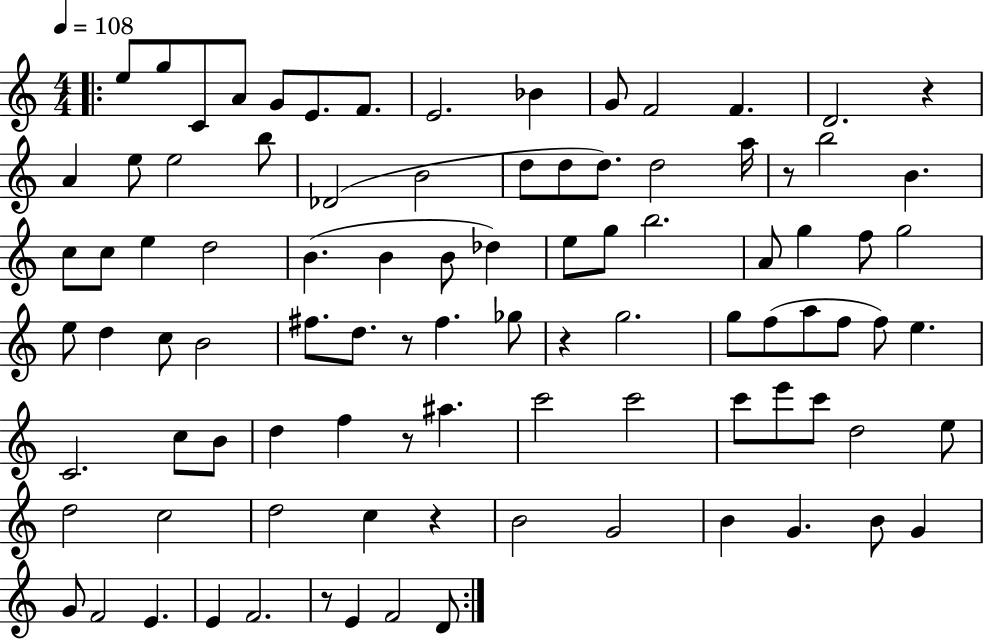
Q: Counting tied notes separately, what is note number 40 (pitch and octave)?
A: F5